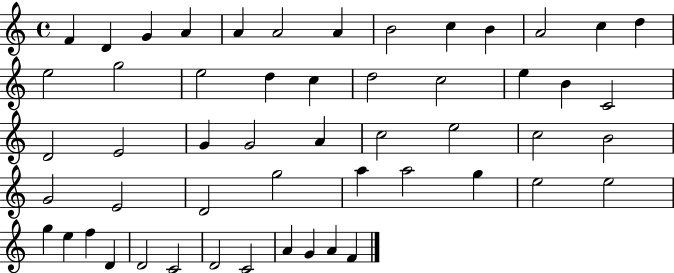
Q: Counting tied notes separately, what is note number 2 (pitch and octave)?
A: D4